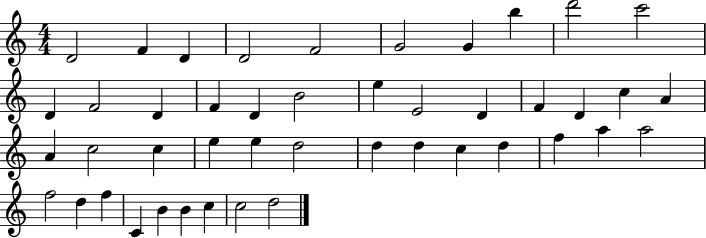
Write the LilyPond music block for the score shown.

{
  \clef treble
  \numericTimeSignature
  \time 4/4
  \key c \major
  d'2 f'4 d'4 | d'2 f'2 | g'2 g'4 b''4 | d'''2 c'''2 | \break d'4 f'2 d'4 | f'4 d'4 b'2 | e''4 e'2 d'4 | f'4 d'4 c''4 a'4 | \break a'4 c''2 c''4 | e''4 e''4 d''2 | d''4 d''4 c''4 d''4 | f''4 a''4 a''2 | \break f''2 d''4 f''4 | c'4 b'4 b'4 c''4 | c''2 d''2 | \bar "|."
}